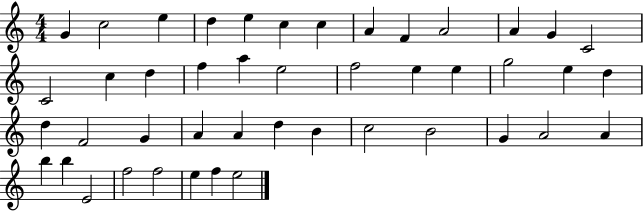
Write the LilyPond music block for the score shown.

{
  \clef treble
  \numericTimeSignature
  \time 4/4
  \key c \major
  g'4 c''2 e''4 | d''4 e''4 c''4 c''4 | a'4 f'4 a'2 | a'4 g'4 c'2 | \break c'2 c''4 d''4 | f''4 a''4 e''2 | f''2 e''4 e''4 | g''2 e''4 d''4 | \break d''4 f'2 g'4 | a'4 a'4 d''4 b'4 | c''2 b'2 | g'4 a'2 a'4 | \break b''4 b''4 e'2 | f''2 f''2 | e''4 f''4 e''2 | \bar "|."
}